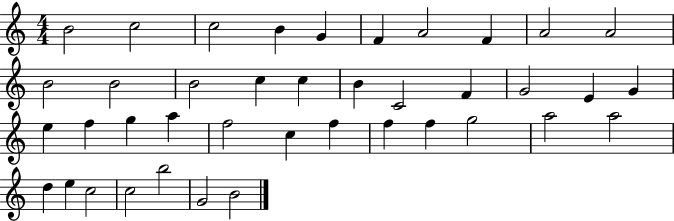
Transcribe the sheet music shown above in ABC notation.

X:1
T:
M:4/4
L:1/8
K:C
B4 c4 | c4 B2 G2 | F2 A4 F2 | A4 A4 |
B4 B4 | B4 c2 c2 | B2 C4 F2 | G4 E2 G2 |
e2 f2 g2 a2 | f4 c2 f2 | f2 f2 g4 | a4 a4 |
d2 e2 c4 | c4 b4 | G4 B4 |]